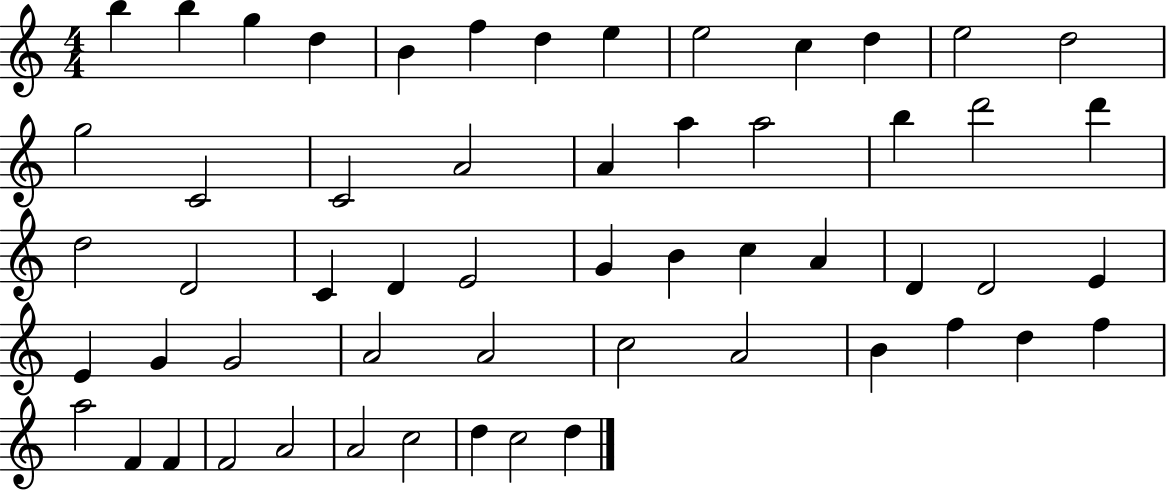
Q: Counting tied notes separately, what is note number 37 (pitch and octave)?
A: G4